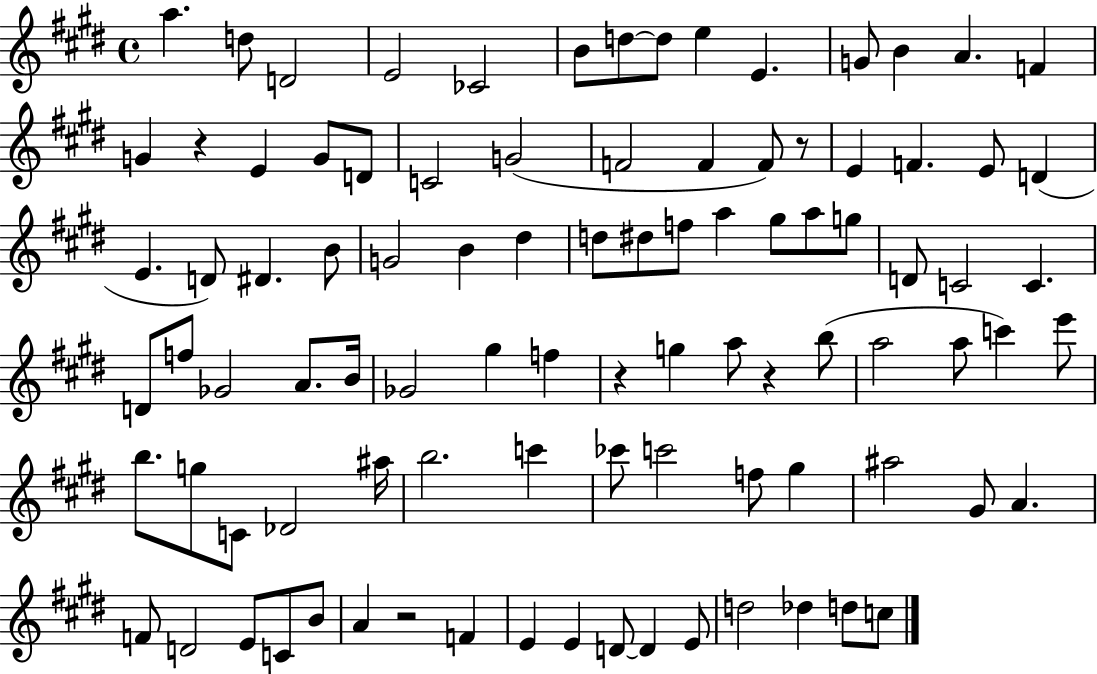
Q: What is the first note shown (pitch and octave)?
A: A5